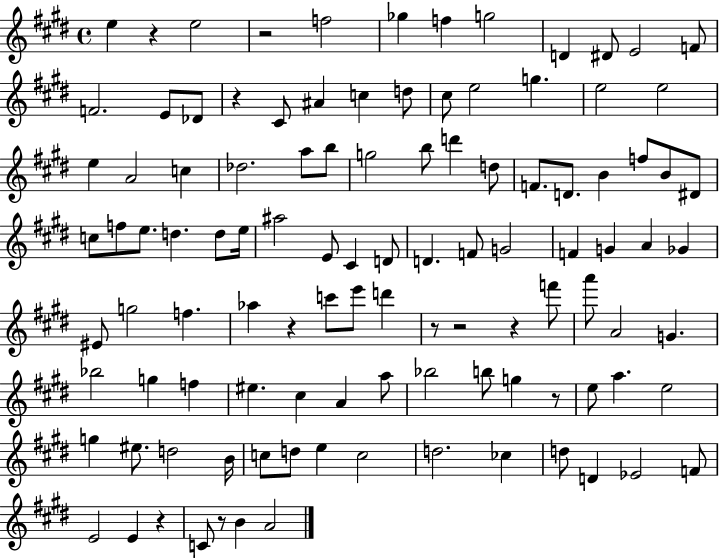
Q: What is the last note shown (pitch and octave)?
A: A4